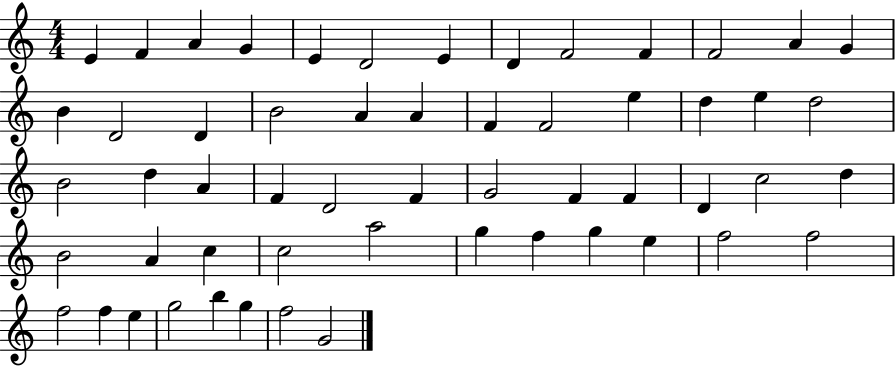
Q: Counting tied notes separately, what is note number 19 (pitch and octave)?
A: A4